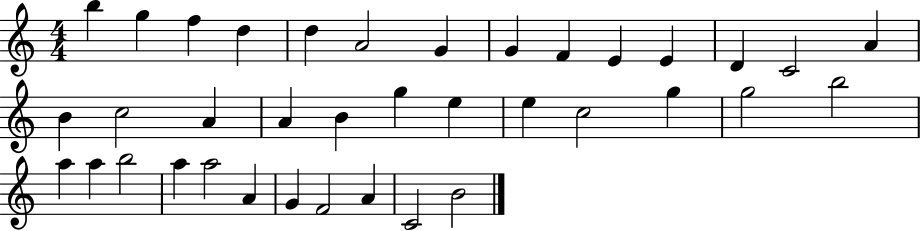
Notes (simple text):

B5/q G5/q F5/q D5/q D5/q A4/h G4/q G4/q F4/q E4/q E4/q D4/q C4/h A4/q B4/q C5/h A4/q A4/q B4/q G5/q E5/q E5/q C5/h G5/q G5/h B5/h A5/q A5/q B5/h A5/q A5/h A4/q G4/q F4/h A4/q C4/h B4/h